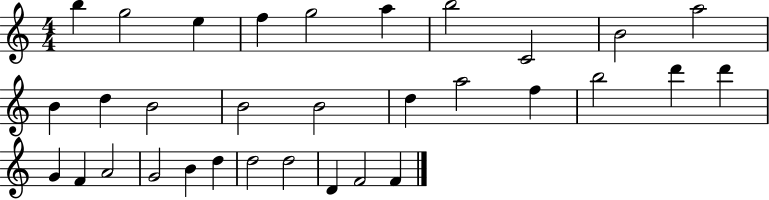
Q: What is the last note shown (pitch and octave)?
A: F4